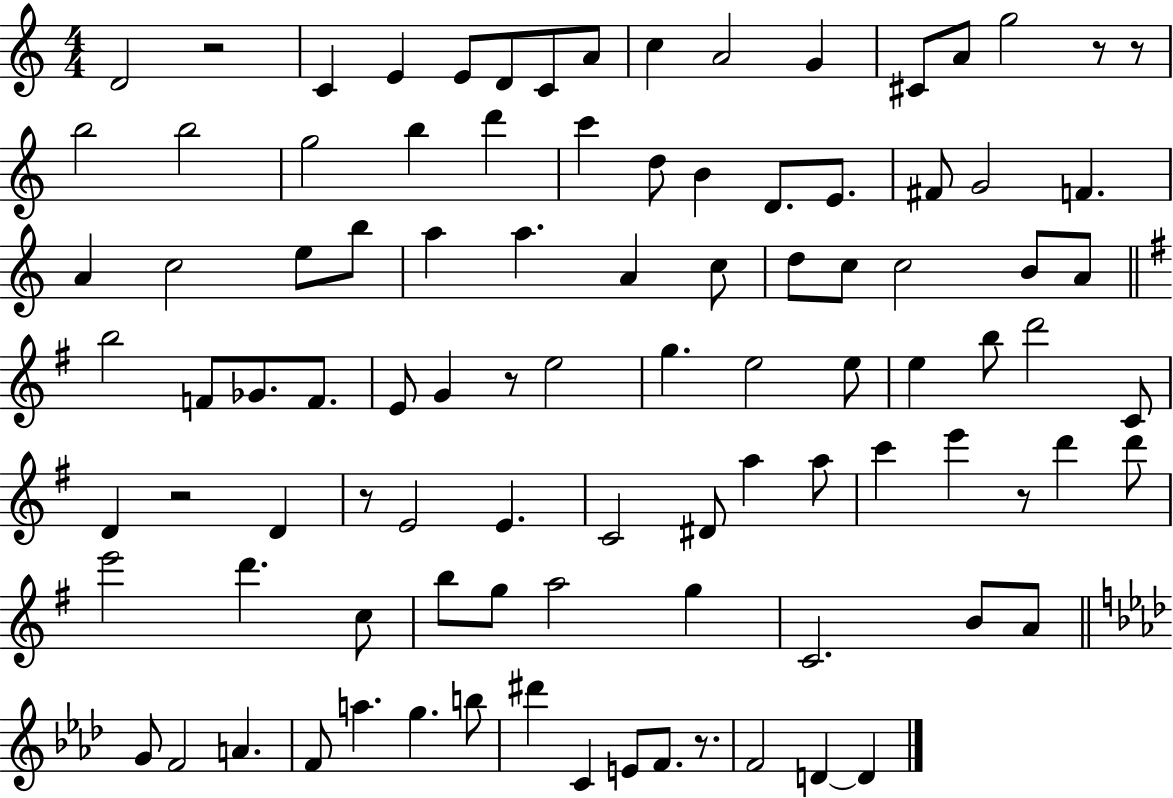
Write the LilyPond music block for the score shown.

{
  \clef treble
  \numericTimeSignature
  \time 4/4
  \key c \major
  d'2 r2 | c'4 e'4 e'8 d'8 c'8 a'8 | c''4 a'2 g'4 | cis'8 a'8 g''2 r8 r8 | \break b''2 b''2 | g''2 b''4 d'''4 | c'''4 d''8 b'4 d'8. e'8. | fis'8 g'2 f'4. | \break a'4 c''2 e''8 b''8 | a''4 a''4. a'4 c''8 | d''8 c''8 c''2 b'8 a'8 | \bar "||" \break \key e \minor b''2 f'8 ges'8. f'8. | e'8 g'4 r8 e''2 | g''4. e''2 e''8 | e''4 b''8 d'''2 c'8 | \break d'4 r2 d'4 | r8 e'2 e'4. | c'2 dis'8 a''4 a''8 | c'''4 e'''4 r8 d'''4 d'''8 | \break e'''2 d'''4. c''8 | b''8 g''8 a''2 g''4 | c'2. b'8 a'8 | \bar "||" \break \key aes \major g'8 f'2 a'4. | f'8 a''4. g''4. b''8 | dis'''4 c'4 e'8 f'8. r8. | f'2 d'4~ d'4 | \break \bar "|."
}